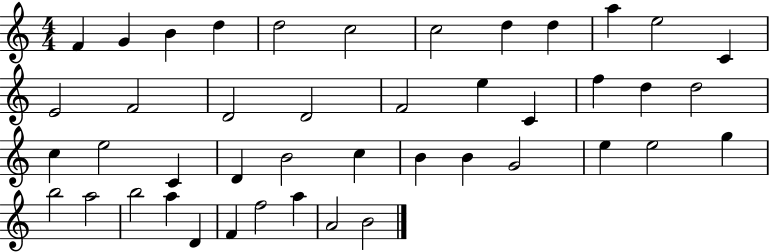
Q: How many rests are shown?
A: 0